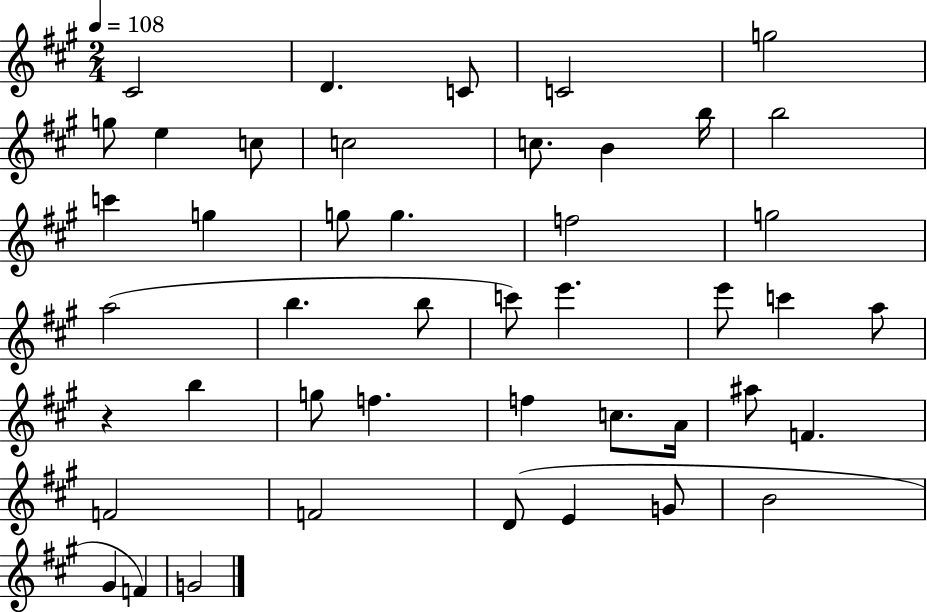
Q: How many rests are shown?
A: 1